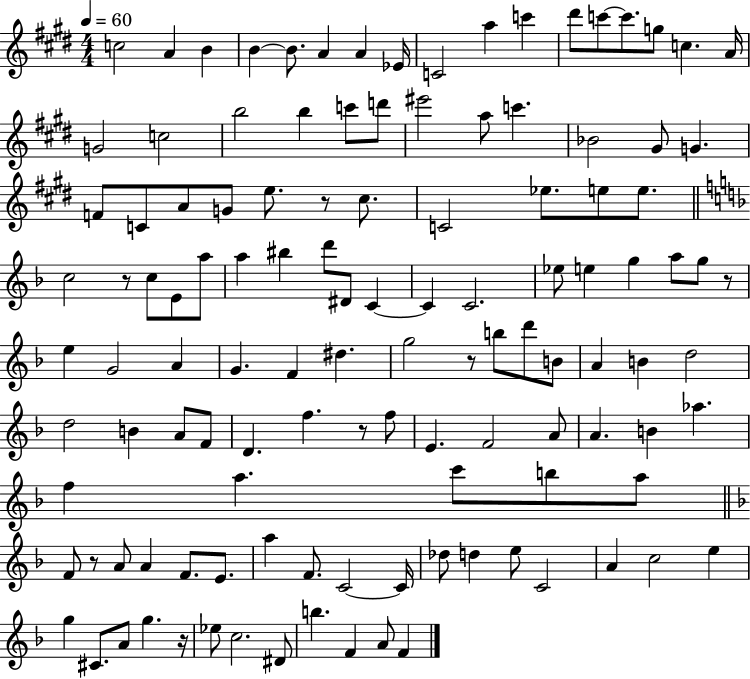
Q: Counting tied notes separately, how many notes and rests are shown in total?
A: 120